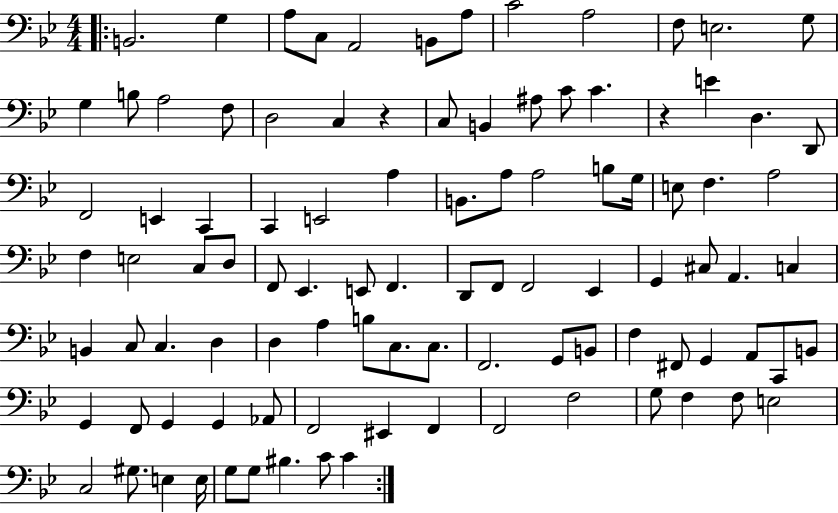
{
  \clef bass
  \numericTimeSignature
  \time 4/4
  \key bes \major
  \repeat volta 2 { \bar ".|:" b,2. g4 | a8 c8 a,2 b,8 a8 | c'2 a2 | f8 e2. g8 | \break g4 b8 a2 f8 | d2 c4 r4 | c8 b,4 ais8 c'8 c'4. | r4 e'4 d4. d,8 | \break f,2 e,4 c,4 | c,4 e,2 a4 | b,8. a8 a2 b8 g16 | e8 f4. a2 | \break f4 e2 c8 d8 | f,8 ees,4. e,8 f,4. | d,8 f,8 f,2 ees,4 | g,4 cis8 a,4. c4 | \break b,4 c8 c4. d4 | d4 a4 b8 c8. c8. | f,2. g,8 b,8 | f4 fis,8 g,4 a,8 c,8 b,8 | \break g,4 f,8 g,4 g,4 aes,8 | f,2 eis,4 f,4 | f,2 f2 | g8 f4 f8 e2 | \break c2 gis8. e4 e16 | g8 g8 bis4. c'8 c'4 | }
}